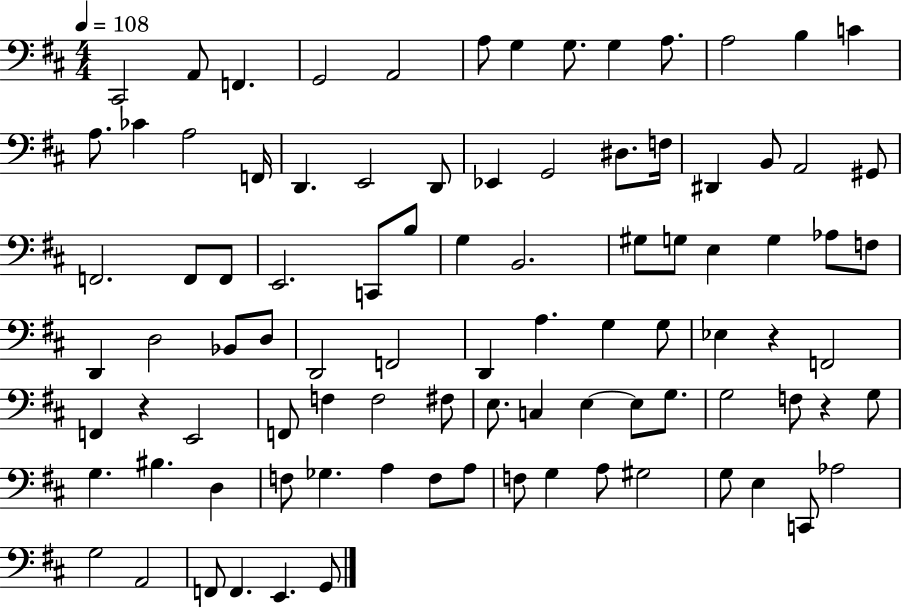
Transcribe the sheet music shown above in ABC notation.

X:1
T:
M:4/4
L:1/8
Q:1/4=108
K:D clef=bass
C,,4 A,, =F,,3 | G,,4 A,,4 | A, G,2 G,3/2 G,2 A,3/2 | A,4 B,2 =C2 |
A,3/2 _C2 A,4 =F,,/2 | D,,3 E,,4 D,, | _E,,2 G,,4 ^D,3/2 =F,/2 | ^D,,2 B,, A,,4 ^G,, |
=F,,6 =F,, =F,, | E,,6 =C,, B, | G,2 B,,6 | ^G, =G, E,2 =G,2 _A, =F, |
D,,2 D,4 _B,, D, | D,,4 =F,,4 | D,,2 A,3 G,2 G, | _E,2 z2 =F,,4 |
=F,,2 z2 E,,4 | =F,, =F,2 =F,4 ^F, | E,3/2 =C,2 E,2- E, G,3/2 | G,4 =F, z2 G, |
G,3 ^B,3 D,2 | =F, _G,3 A,2 =F, A, | =F, G,2 A, ^G,4 | G, E,2 =C,, _A,4 |
G,4 A,,4 | =F,, =F,,3 E,,3 G,, |]